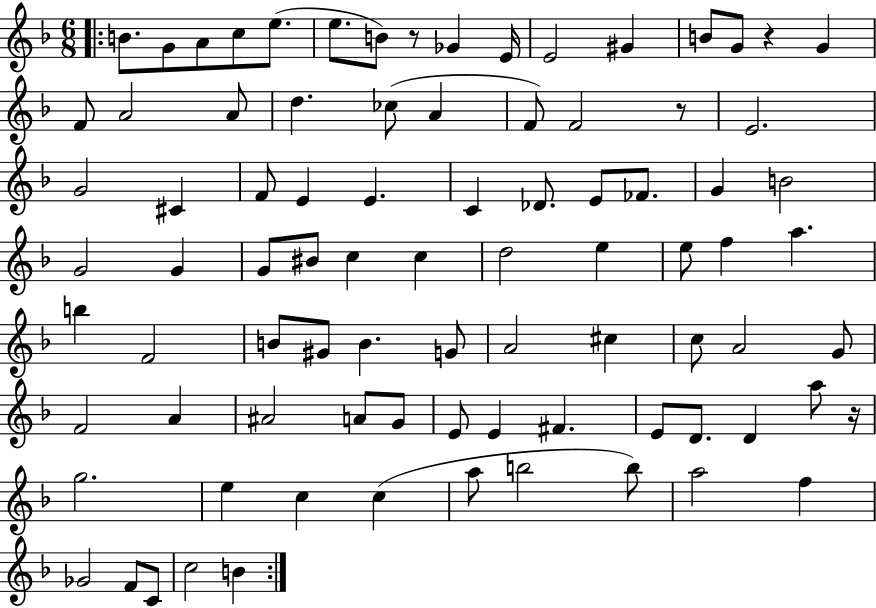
B4/e. G4/e A4/e C5/e E5/e. E5/e. B4/e R/e Gb4/q E4/s E4/h G#4/q B4/e G4/e R/q G4/q F4/e A4/h A4/e D5/q. Cb5/e A4/q F4/e F4/h R/e E4/h. G4/h C#4/q F4/e E4/q E4/q. C4/q Db4/e. E4/e Fb4/e. G4/q B4/h G4/h G4/q G4/e B#4/e C5/q C5/q D5/h E5/q E5/e F5/q A5/q. B5/q F4/h B4/e G#4/e B4/q. G4/e A4/h C#5/q C5/e A4/h G4/e F4/h A4/q A#4/h A4/e G4/e E4/e E4/q F#4/q. E4/e D4/e. D4/q A5/e R/s G5/h. E5/q C5/q C5/q A5/e B5/h B5/e A5/h F5/q Gb4/h F4/e C4/e C5/h B4/q